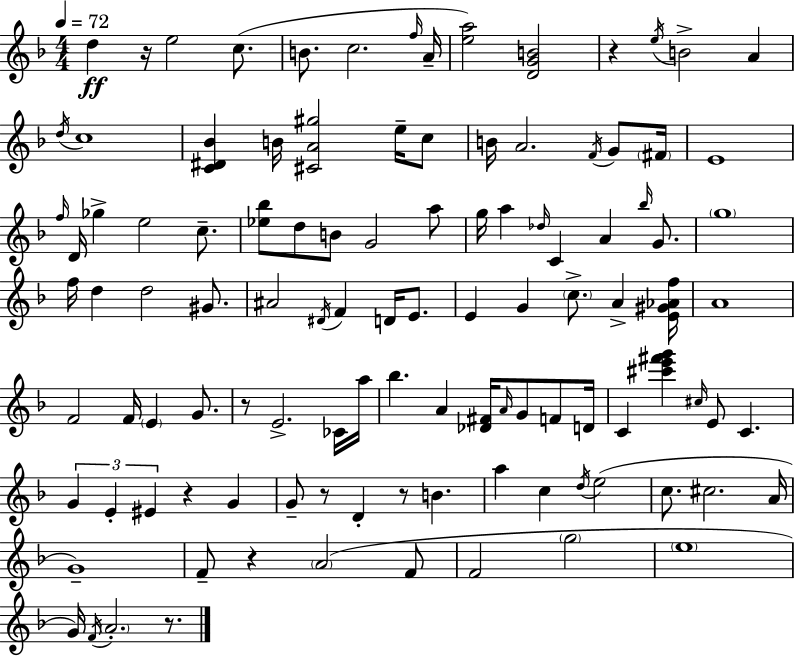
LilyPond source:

{
  \clef treble
  \numericTimeSignature
  \time 4/4
  \key f \major
  \tempo 4 = 72
  d''4\ff r16 e''2 c''8.( | b'8. c''2. \grace { f''16 } a'16-- | <e'' a''>2) <d' g' b'>2 | r4 \acciaccatura { e''16 } b'2-> a'4 | \break \acciaccatura { d''16 } c''1 | <c' dis' bes'>4 b'16 <cis' a' gis''>2 e''16-- c''8 | b'16 a'2. \acciaccatura { f'16 } g'8 \parenthesize fis'16 | e'1 | \break \grace { f''16 } d'16 ges''4-> e''2 c''8.-- | <ees'' bes''>8 d''8 b'8 g'2 a''8 | g''16 a''4 \grace { des''16 } c'4 a'4 \grace { bes''16 } g'8. | \parenthesize g''1 | \break f''16 d''4 d''2 gis'8. | ais'2 \acciaccatura { dis'16 } f'4 d'16 e'8. | e'4 g'4 \parenthesize c''8.-> a'4-> <e' gis' aes' f''>16 | a'1 | \break f'2 f'16 \parenthesize e'4 g'8. | r8 e'2.-> ces'16 a''16 | bes''4. a'4 <des' fis'>16 \grace { a'16 } g'8 f'8 d'16 | c'4 <cis''' e''' fis''' g'''>4 \grace { cis''16 } e'8 c'4. | \break \tuplet 3/2 { g'4 e'4-. eis'4 } r4 g'4 | g'8-- r8 d'4-. r8 b'4. | a''4 c''4 \acciaccatura { d''16 }( e''2 | c''8. cis''2. a'16 | \break g'1--) | f'8-- r4 \parenthesize a'2( f'8 | f'2 \parenthesize g''2 | \parenthesize e''1 | \break g'16) \acciaccatura { f'16 } \parenthesize a'2.-. r8. | \bar "|."
}